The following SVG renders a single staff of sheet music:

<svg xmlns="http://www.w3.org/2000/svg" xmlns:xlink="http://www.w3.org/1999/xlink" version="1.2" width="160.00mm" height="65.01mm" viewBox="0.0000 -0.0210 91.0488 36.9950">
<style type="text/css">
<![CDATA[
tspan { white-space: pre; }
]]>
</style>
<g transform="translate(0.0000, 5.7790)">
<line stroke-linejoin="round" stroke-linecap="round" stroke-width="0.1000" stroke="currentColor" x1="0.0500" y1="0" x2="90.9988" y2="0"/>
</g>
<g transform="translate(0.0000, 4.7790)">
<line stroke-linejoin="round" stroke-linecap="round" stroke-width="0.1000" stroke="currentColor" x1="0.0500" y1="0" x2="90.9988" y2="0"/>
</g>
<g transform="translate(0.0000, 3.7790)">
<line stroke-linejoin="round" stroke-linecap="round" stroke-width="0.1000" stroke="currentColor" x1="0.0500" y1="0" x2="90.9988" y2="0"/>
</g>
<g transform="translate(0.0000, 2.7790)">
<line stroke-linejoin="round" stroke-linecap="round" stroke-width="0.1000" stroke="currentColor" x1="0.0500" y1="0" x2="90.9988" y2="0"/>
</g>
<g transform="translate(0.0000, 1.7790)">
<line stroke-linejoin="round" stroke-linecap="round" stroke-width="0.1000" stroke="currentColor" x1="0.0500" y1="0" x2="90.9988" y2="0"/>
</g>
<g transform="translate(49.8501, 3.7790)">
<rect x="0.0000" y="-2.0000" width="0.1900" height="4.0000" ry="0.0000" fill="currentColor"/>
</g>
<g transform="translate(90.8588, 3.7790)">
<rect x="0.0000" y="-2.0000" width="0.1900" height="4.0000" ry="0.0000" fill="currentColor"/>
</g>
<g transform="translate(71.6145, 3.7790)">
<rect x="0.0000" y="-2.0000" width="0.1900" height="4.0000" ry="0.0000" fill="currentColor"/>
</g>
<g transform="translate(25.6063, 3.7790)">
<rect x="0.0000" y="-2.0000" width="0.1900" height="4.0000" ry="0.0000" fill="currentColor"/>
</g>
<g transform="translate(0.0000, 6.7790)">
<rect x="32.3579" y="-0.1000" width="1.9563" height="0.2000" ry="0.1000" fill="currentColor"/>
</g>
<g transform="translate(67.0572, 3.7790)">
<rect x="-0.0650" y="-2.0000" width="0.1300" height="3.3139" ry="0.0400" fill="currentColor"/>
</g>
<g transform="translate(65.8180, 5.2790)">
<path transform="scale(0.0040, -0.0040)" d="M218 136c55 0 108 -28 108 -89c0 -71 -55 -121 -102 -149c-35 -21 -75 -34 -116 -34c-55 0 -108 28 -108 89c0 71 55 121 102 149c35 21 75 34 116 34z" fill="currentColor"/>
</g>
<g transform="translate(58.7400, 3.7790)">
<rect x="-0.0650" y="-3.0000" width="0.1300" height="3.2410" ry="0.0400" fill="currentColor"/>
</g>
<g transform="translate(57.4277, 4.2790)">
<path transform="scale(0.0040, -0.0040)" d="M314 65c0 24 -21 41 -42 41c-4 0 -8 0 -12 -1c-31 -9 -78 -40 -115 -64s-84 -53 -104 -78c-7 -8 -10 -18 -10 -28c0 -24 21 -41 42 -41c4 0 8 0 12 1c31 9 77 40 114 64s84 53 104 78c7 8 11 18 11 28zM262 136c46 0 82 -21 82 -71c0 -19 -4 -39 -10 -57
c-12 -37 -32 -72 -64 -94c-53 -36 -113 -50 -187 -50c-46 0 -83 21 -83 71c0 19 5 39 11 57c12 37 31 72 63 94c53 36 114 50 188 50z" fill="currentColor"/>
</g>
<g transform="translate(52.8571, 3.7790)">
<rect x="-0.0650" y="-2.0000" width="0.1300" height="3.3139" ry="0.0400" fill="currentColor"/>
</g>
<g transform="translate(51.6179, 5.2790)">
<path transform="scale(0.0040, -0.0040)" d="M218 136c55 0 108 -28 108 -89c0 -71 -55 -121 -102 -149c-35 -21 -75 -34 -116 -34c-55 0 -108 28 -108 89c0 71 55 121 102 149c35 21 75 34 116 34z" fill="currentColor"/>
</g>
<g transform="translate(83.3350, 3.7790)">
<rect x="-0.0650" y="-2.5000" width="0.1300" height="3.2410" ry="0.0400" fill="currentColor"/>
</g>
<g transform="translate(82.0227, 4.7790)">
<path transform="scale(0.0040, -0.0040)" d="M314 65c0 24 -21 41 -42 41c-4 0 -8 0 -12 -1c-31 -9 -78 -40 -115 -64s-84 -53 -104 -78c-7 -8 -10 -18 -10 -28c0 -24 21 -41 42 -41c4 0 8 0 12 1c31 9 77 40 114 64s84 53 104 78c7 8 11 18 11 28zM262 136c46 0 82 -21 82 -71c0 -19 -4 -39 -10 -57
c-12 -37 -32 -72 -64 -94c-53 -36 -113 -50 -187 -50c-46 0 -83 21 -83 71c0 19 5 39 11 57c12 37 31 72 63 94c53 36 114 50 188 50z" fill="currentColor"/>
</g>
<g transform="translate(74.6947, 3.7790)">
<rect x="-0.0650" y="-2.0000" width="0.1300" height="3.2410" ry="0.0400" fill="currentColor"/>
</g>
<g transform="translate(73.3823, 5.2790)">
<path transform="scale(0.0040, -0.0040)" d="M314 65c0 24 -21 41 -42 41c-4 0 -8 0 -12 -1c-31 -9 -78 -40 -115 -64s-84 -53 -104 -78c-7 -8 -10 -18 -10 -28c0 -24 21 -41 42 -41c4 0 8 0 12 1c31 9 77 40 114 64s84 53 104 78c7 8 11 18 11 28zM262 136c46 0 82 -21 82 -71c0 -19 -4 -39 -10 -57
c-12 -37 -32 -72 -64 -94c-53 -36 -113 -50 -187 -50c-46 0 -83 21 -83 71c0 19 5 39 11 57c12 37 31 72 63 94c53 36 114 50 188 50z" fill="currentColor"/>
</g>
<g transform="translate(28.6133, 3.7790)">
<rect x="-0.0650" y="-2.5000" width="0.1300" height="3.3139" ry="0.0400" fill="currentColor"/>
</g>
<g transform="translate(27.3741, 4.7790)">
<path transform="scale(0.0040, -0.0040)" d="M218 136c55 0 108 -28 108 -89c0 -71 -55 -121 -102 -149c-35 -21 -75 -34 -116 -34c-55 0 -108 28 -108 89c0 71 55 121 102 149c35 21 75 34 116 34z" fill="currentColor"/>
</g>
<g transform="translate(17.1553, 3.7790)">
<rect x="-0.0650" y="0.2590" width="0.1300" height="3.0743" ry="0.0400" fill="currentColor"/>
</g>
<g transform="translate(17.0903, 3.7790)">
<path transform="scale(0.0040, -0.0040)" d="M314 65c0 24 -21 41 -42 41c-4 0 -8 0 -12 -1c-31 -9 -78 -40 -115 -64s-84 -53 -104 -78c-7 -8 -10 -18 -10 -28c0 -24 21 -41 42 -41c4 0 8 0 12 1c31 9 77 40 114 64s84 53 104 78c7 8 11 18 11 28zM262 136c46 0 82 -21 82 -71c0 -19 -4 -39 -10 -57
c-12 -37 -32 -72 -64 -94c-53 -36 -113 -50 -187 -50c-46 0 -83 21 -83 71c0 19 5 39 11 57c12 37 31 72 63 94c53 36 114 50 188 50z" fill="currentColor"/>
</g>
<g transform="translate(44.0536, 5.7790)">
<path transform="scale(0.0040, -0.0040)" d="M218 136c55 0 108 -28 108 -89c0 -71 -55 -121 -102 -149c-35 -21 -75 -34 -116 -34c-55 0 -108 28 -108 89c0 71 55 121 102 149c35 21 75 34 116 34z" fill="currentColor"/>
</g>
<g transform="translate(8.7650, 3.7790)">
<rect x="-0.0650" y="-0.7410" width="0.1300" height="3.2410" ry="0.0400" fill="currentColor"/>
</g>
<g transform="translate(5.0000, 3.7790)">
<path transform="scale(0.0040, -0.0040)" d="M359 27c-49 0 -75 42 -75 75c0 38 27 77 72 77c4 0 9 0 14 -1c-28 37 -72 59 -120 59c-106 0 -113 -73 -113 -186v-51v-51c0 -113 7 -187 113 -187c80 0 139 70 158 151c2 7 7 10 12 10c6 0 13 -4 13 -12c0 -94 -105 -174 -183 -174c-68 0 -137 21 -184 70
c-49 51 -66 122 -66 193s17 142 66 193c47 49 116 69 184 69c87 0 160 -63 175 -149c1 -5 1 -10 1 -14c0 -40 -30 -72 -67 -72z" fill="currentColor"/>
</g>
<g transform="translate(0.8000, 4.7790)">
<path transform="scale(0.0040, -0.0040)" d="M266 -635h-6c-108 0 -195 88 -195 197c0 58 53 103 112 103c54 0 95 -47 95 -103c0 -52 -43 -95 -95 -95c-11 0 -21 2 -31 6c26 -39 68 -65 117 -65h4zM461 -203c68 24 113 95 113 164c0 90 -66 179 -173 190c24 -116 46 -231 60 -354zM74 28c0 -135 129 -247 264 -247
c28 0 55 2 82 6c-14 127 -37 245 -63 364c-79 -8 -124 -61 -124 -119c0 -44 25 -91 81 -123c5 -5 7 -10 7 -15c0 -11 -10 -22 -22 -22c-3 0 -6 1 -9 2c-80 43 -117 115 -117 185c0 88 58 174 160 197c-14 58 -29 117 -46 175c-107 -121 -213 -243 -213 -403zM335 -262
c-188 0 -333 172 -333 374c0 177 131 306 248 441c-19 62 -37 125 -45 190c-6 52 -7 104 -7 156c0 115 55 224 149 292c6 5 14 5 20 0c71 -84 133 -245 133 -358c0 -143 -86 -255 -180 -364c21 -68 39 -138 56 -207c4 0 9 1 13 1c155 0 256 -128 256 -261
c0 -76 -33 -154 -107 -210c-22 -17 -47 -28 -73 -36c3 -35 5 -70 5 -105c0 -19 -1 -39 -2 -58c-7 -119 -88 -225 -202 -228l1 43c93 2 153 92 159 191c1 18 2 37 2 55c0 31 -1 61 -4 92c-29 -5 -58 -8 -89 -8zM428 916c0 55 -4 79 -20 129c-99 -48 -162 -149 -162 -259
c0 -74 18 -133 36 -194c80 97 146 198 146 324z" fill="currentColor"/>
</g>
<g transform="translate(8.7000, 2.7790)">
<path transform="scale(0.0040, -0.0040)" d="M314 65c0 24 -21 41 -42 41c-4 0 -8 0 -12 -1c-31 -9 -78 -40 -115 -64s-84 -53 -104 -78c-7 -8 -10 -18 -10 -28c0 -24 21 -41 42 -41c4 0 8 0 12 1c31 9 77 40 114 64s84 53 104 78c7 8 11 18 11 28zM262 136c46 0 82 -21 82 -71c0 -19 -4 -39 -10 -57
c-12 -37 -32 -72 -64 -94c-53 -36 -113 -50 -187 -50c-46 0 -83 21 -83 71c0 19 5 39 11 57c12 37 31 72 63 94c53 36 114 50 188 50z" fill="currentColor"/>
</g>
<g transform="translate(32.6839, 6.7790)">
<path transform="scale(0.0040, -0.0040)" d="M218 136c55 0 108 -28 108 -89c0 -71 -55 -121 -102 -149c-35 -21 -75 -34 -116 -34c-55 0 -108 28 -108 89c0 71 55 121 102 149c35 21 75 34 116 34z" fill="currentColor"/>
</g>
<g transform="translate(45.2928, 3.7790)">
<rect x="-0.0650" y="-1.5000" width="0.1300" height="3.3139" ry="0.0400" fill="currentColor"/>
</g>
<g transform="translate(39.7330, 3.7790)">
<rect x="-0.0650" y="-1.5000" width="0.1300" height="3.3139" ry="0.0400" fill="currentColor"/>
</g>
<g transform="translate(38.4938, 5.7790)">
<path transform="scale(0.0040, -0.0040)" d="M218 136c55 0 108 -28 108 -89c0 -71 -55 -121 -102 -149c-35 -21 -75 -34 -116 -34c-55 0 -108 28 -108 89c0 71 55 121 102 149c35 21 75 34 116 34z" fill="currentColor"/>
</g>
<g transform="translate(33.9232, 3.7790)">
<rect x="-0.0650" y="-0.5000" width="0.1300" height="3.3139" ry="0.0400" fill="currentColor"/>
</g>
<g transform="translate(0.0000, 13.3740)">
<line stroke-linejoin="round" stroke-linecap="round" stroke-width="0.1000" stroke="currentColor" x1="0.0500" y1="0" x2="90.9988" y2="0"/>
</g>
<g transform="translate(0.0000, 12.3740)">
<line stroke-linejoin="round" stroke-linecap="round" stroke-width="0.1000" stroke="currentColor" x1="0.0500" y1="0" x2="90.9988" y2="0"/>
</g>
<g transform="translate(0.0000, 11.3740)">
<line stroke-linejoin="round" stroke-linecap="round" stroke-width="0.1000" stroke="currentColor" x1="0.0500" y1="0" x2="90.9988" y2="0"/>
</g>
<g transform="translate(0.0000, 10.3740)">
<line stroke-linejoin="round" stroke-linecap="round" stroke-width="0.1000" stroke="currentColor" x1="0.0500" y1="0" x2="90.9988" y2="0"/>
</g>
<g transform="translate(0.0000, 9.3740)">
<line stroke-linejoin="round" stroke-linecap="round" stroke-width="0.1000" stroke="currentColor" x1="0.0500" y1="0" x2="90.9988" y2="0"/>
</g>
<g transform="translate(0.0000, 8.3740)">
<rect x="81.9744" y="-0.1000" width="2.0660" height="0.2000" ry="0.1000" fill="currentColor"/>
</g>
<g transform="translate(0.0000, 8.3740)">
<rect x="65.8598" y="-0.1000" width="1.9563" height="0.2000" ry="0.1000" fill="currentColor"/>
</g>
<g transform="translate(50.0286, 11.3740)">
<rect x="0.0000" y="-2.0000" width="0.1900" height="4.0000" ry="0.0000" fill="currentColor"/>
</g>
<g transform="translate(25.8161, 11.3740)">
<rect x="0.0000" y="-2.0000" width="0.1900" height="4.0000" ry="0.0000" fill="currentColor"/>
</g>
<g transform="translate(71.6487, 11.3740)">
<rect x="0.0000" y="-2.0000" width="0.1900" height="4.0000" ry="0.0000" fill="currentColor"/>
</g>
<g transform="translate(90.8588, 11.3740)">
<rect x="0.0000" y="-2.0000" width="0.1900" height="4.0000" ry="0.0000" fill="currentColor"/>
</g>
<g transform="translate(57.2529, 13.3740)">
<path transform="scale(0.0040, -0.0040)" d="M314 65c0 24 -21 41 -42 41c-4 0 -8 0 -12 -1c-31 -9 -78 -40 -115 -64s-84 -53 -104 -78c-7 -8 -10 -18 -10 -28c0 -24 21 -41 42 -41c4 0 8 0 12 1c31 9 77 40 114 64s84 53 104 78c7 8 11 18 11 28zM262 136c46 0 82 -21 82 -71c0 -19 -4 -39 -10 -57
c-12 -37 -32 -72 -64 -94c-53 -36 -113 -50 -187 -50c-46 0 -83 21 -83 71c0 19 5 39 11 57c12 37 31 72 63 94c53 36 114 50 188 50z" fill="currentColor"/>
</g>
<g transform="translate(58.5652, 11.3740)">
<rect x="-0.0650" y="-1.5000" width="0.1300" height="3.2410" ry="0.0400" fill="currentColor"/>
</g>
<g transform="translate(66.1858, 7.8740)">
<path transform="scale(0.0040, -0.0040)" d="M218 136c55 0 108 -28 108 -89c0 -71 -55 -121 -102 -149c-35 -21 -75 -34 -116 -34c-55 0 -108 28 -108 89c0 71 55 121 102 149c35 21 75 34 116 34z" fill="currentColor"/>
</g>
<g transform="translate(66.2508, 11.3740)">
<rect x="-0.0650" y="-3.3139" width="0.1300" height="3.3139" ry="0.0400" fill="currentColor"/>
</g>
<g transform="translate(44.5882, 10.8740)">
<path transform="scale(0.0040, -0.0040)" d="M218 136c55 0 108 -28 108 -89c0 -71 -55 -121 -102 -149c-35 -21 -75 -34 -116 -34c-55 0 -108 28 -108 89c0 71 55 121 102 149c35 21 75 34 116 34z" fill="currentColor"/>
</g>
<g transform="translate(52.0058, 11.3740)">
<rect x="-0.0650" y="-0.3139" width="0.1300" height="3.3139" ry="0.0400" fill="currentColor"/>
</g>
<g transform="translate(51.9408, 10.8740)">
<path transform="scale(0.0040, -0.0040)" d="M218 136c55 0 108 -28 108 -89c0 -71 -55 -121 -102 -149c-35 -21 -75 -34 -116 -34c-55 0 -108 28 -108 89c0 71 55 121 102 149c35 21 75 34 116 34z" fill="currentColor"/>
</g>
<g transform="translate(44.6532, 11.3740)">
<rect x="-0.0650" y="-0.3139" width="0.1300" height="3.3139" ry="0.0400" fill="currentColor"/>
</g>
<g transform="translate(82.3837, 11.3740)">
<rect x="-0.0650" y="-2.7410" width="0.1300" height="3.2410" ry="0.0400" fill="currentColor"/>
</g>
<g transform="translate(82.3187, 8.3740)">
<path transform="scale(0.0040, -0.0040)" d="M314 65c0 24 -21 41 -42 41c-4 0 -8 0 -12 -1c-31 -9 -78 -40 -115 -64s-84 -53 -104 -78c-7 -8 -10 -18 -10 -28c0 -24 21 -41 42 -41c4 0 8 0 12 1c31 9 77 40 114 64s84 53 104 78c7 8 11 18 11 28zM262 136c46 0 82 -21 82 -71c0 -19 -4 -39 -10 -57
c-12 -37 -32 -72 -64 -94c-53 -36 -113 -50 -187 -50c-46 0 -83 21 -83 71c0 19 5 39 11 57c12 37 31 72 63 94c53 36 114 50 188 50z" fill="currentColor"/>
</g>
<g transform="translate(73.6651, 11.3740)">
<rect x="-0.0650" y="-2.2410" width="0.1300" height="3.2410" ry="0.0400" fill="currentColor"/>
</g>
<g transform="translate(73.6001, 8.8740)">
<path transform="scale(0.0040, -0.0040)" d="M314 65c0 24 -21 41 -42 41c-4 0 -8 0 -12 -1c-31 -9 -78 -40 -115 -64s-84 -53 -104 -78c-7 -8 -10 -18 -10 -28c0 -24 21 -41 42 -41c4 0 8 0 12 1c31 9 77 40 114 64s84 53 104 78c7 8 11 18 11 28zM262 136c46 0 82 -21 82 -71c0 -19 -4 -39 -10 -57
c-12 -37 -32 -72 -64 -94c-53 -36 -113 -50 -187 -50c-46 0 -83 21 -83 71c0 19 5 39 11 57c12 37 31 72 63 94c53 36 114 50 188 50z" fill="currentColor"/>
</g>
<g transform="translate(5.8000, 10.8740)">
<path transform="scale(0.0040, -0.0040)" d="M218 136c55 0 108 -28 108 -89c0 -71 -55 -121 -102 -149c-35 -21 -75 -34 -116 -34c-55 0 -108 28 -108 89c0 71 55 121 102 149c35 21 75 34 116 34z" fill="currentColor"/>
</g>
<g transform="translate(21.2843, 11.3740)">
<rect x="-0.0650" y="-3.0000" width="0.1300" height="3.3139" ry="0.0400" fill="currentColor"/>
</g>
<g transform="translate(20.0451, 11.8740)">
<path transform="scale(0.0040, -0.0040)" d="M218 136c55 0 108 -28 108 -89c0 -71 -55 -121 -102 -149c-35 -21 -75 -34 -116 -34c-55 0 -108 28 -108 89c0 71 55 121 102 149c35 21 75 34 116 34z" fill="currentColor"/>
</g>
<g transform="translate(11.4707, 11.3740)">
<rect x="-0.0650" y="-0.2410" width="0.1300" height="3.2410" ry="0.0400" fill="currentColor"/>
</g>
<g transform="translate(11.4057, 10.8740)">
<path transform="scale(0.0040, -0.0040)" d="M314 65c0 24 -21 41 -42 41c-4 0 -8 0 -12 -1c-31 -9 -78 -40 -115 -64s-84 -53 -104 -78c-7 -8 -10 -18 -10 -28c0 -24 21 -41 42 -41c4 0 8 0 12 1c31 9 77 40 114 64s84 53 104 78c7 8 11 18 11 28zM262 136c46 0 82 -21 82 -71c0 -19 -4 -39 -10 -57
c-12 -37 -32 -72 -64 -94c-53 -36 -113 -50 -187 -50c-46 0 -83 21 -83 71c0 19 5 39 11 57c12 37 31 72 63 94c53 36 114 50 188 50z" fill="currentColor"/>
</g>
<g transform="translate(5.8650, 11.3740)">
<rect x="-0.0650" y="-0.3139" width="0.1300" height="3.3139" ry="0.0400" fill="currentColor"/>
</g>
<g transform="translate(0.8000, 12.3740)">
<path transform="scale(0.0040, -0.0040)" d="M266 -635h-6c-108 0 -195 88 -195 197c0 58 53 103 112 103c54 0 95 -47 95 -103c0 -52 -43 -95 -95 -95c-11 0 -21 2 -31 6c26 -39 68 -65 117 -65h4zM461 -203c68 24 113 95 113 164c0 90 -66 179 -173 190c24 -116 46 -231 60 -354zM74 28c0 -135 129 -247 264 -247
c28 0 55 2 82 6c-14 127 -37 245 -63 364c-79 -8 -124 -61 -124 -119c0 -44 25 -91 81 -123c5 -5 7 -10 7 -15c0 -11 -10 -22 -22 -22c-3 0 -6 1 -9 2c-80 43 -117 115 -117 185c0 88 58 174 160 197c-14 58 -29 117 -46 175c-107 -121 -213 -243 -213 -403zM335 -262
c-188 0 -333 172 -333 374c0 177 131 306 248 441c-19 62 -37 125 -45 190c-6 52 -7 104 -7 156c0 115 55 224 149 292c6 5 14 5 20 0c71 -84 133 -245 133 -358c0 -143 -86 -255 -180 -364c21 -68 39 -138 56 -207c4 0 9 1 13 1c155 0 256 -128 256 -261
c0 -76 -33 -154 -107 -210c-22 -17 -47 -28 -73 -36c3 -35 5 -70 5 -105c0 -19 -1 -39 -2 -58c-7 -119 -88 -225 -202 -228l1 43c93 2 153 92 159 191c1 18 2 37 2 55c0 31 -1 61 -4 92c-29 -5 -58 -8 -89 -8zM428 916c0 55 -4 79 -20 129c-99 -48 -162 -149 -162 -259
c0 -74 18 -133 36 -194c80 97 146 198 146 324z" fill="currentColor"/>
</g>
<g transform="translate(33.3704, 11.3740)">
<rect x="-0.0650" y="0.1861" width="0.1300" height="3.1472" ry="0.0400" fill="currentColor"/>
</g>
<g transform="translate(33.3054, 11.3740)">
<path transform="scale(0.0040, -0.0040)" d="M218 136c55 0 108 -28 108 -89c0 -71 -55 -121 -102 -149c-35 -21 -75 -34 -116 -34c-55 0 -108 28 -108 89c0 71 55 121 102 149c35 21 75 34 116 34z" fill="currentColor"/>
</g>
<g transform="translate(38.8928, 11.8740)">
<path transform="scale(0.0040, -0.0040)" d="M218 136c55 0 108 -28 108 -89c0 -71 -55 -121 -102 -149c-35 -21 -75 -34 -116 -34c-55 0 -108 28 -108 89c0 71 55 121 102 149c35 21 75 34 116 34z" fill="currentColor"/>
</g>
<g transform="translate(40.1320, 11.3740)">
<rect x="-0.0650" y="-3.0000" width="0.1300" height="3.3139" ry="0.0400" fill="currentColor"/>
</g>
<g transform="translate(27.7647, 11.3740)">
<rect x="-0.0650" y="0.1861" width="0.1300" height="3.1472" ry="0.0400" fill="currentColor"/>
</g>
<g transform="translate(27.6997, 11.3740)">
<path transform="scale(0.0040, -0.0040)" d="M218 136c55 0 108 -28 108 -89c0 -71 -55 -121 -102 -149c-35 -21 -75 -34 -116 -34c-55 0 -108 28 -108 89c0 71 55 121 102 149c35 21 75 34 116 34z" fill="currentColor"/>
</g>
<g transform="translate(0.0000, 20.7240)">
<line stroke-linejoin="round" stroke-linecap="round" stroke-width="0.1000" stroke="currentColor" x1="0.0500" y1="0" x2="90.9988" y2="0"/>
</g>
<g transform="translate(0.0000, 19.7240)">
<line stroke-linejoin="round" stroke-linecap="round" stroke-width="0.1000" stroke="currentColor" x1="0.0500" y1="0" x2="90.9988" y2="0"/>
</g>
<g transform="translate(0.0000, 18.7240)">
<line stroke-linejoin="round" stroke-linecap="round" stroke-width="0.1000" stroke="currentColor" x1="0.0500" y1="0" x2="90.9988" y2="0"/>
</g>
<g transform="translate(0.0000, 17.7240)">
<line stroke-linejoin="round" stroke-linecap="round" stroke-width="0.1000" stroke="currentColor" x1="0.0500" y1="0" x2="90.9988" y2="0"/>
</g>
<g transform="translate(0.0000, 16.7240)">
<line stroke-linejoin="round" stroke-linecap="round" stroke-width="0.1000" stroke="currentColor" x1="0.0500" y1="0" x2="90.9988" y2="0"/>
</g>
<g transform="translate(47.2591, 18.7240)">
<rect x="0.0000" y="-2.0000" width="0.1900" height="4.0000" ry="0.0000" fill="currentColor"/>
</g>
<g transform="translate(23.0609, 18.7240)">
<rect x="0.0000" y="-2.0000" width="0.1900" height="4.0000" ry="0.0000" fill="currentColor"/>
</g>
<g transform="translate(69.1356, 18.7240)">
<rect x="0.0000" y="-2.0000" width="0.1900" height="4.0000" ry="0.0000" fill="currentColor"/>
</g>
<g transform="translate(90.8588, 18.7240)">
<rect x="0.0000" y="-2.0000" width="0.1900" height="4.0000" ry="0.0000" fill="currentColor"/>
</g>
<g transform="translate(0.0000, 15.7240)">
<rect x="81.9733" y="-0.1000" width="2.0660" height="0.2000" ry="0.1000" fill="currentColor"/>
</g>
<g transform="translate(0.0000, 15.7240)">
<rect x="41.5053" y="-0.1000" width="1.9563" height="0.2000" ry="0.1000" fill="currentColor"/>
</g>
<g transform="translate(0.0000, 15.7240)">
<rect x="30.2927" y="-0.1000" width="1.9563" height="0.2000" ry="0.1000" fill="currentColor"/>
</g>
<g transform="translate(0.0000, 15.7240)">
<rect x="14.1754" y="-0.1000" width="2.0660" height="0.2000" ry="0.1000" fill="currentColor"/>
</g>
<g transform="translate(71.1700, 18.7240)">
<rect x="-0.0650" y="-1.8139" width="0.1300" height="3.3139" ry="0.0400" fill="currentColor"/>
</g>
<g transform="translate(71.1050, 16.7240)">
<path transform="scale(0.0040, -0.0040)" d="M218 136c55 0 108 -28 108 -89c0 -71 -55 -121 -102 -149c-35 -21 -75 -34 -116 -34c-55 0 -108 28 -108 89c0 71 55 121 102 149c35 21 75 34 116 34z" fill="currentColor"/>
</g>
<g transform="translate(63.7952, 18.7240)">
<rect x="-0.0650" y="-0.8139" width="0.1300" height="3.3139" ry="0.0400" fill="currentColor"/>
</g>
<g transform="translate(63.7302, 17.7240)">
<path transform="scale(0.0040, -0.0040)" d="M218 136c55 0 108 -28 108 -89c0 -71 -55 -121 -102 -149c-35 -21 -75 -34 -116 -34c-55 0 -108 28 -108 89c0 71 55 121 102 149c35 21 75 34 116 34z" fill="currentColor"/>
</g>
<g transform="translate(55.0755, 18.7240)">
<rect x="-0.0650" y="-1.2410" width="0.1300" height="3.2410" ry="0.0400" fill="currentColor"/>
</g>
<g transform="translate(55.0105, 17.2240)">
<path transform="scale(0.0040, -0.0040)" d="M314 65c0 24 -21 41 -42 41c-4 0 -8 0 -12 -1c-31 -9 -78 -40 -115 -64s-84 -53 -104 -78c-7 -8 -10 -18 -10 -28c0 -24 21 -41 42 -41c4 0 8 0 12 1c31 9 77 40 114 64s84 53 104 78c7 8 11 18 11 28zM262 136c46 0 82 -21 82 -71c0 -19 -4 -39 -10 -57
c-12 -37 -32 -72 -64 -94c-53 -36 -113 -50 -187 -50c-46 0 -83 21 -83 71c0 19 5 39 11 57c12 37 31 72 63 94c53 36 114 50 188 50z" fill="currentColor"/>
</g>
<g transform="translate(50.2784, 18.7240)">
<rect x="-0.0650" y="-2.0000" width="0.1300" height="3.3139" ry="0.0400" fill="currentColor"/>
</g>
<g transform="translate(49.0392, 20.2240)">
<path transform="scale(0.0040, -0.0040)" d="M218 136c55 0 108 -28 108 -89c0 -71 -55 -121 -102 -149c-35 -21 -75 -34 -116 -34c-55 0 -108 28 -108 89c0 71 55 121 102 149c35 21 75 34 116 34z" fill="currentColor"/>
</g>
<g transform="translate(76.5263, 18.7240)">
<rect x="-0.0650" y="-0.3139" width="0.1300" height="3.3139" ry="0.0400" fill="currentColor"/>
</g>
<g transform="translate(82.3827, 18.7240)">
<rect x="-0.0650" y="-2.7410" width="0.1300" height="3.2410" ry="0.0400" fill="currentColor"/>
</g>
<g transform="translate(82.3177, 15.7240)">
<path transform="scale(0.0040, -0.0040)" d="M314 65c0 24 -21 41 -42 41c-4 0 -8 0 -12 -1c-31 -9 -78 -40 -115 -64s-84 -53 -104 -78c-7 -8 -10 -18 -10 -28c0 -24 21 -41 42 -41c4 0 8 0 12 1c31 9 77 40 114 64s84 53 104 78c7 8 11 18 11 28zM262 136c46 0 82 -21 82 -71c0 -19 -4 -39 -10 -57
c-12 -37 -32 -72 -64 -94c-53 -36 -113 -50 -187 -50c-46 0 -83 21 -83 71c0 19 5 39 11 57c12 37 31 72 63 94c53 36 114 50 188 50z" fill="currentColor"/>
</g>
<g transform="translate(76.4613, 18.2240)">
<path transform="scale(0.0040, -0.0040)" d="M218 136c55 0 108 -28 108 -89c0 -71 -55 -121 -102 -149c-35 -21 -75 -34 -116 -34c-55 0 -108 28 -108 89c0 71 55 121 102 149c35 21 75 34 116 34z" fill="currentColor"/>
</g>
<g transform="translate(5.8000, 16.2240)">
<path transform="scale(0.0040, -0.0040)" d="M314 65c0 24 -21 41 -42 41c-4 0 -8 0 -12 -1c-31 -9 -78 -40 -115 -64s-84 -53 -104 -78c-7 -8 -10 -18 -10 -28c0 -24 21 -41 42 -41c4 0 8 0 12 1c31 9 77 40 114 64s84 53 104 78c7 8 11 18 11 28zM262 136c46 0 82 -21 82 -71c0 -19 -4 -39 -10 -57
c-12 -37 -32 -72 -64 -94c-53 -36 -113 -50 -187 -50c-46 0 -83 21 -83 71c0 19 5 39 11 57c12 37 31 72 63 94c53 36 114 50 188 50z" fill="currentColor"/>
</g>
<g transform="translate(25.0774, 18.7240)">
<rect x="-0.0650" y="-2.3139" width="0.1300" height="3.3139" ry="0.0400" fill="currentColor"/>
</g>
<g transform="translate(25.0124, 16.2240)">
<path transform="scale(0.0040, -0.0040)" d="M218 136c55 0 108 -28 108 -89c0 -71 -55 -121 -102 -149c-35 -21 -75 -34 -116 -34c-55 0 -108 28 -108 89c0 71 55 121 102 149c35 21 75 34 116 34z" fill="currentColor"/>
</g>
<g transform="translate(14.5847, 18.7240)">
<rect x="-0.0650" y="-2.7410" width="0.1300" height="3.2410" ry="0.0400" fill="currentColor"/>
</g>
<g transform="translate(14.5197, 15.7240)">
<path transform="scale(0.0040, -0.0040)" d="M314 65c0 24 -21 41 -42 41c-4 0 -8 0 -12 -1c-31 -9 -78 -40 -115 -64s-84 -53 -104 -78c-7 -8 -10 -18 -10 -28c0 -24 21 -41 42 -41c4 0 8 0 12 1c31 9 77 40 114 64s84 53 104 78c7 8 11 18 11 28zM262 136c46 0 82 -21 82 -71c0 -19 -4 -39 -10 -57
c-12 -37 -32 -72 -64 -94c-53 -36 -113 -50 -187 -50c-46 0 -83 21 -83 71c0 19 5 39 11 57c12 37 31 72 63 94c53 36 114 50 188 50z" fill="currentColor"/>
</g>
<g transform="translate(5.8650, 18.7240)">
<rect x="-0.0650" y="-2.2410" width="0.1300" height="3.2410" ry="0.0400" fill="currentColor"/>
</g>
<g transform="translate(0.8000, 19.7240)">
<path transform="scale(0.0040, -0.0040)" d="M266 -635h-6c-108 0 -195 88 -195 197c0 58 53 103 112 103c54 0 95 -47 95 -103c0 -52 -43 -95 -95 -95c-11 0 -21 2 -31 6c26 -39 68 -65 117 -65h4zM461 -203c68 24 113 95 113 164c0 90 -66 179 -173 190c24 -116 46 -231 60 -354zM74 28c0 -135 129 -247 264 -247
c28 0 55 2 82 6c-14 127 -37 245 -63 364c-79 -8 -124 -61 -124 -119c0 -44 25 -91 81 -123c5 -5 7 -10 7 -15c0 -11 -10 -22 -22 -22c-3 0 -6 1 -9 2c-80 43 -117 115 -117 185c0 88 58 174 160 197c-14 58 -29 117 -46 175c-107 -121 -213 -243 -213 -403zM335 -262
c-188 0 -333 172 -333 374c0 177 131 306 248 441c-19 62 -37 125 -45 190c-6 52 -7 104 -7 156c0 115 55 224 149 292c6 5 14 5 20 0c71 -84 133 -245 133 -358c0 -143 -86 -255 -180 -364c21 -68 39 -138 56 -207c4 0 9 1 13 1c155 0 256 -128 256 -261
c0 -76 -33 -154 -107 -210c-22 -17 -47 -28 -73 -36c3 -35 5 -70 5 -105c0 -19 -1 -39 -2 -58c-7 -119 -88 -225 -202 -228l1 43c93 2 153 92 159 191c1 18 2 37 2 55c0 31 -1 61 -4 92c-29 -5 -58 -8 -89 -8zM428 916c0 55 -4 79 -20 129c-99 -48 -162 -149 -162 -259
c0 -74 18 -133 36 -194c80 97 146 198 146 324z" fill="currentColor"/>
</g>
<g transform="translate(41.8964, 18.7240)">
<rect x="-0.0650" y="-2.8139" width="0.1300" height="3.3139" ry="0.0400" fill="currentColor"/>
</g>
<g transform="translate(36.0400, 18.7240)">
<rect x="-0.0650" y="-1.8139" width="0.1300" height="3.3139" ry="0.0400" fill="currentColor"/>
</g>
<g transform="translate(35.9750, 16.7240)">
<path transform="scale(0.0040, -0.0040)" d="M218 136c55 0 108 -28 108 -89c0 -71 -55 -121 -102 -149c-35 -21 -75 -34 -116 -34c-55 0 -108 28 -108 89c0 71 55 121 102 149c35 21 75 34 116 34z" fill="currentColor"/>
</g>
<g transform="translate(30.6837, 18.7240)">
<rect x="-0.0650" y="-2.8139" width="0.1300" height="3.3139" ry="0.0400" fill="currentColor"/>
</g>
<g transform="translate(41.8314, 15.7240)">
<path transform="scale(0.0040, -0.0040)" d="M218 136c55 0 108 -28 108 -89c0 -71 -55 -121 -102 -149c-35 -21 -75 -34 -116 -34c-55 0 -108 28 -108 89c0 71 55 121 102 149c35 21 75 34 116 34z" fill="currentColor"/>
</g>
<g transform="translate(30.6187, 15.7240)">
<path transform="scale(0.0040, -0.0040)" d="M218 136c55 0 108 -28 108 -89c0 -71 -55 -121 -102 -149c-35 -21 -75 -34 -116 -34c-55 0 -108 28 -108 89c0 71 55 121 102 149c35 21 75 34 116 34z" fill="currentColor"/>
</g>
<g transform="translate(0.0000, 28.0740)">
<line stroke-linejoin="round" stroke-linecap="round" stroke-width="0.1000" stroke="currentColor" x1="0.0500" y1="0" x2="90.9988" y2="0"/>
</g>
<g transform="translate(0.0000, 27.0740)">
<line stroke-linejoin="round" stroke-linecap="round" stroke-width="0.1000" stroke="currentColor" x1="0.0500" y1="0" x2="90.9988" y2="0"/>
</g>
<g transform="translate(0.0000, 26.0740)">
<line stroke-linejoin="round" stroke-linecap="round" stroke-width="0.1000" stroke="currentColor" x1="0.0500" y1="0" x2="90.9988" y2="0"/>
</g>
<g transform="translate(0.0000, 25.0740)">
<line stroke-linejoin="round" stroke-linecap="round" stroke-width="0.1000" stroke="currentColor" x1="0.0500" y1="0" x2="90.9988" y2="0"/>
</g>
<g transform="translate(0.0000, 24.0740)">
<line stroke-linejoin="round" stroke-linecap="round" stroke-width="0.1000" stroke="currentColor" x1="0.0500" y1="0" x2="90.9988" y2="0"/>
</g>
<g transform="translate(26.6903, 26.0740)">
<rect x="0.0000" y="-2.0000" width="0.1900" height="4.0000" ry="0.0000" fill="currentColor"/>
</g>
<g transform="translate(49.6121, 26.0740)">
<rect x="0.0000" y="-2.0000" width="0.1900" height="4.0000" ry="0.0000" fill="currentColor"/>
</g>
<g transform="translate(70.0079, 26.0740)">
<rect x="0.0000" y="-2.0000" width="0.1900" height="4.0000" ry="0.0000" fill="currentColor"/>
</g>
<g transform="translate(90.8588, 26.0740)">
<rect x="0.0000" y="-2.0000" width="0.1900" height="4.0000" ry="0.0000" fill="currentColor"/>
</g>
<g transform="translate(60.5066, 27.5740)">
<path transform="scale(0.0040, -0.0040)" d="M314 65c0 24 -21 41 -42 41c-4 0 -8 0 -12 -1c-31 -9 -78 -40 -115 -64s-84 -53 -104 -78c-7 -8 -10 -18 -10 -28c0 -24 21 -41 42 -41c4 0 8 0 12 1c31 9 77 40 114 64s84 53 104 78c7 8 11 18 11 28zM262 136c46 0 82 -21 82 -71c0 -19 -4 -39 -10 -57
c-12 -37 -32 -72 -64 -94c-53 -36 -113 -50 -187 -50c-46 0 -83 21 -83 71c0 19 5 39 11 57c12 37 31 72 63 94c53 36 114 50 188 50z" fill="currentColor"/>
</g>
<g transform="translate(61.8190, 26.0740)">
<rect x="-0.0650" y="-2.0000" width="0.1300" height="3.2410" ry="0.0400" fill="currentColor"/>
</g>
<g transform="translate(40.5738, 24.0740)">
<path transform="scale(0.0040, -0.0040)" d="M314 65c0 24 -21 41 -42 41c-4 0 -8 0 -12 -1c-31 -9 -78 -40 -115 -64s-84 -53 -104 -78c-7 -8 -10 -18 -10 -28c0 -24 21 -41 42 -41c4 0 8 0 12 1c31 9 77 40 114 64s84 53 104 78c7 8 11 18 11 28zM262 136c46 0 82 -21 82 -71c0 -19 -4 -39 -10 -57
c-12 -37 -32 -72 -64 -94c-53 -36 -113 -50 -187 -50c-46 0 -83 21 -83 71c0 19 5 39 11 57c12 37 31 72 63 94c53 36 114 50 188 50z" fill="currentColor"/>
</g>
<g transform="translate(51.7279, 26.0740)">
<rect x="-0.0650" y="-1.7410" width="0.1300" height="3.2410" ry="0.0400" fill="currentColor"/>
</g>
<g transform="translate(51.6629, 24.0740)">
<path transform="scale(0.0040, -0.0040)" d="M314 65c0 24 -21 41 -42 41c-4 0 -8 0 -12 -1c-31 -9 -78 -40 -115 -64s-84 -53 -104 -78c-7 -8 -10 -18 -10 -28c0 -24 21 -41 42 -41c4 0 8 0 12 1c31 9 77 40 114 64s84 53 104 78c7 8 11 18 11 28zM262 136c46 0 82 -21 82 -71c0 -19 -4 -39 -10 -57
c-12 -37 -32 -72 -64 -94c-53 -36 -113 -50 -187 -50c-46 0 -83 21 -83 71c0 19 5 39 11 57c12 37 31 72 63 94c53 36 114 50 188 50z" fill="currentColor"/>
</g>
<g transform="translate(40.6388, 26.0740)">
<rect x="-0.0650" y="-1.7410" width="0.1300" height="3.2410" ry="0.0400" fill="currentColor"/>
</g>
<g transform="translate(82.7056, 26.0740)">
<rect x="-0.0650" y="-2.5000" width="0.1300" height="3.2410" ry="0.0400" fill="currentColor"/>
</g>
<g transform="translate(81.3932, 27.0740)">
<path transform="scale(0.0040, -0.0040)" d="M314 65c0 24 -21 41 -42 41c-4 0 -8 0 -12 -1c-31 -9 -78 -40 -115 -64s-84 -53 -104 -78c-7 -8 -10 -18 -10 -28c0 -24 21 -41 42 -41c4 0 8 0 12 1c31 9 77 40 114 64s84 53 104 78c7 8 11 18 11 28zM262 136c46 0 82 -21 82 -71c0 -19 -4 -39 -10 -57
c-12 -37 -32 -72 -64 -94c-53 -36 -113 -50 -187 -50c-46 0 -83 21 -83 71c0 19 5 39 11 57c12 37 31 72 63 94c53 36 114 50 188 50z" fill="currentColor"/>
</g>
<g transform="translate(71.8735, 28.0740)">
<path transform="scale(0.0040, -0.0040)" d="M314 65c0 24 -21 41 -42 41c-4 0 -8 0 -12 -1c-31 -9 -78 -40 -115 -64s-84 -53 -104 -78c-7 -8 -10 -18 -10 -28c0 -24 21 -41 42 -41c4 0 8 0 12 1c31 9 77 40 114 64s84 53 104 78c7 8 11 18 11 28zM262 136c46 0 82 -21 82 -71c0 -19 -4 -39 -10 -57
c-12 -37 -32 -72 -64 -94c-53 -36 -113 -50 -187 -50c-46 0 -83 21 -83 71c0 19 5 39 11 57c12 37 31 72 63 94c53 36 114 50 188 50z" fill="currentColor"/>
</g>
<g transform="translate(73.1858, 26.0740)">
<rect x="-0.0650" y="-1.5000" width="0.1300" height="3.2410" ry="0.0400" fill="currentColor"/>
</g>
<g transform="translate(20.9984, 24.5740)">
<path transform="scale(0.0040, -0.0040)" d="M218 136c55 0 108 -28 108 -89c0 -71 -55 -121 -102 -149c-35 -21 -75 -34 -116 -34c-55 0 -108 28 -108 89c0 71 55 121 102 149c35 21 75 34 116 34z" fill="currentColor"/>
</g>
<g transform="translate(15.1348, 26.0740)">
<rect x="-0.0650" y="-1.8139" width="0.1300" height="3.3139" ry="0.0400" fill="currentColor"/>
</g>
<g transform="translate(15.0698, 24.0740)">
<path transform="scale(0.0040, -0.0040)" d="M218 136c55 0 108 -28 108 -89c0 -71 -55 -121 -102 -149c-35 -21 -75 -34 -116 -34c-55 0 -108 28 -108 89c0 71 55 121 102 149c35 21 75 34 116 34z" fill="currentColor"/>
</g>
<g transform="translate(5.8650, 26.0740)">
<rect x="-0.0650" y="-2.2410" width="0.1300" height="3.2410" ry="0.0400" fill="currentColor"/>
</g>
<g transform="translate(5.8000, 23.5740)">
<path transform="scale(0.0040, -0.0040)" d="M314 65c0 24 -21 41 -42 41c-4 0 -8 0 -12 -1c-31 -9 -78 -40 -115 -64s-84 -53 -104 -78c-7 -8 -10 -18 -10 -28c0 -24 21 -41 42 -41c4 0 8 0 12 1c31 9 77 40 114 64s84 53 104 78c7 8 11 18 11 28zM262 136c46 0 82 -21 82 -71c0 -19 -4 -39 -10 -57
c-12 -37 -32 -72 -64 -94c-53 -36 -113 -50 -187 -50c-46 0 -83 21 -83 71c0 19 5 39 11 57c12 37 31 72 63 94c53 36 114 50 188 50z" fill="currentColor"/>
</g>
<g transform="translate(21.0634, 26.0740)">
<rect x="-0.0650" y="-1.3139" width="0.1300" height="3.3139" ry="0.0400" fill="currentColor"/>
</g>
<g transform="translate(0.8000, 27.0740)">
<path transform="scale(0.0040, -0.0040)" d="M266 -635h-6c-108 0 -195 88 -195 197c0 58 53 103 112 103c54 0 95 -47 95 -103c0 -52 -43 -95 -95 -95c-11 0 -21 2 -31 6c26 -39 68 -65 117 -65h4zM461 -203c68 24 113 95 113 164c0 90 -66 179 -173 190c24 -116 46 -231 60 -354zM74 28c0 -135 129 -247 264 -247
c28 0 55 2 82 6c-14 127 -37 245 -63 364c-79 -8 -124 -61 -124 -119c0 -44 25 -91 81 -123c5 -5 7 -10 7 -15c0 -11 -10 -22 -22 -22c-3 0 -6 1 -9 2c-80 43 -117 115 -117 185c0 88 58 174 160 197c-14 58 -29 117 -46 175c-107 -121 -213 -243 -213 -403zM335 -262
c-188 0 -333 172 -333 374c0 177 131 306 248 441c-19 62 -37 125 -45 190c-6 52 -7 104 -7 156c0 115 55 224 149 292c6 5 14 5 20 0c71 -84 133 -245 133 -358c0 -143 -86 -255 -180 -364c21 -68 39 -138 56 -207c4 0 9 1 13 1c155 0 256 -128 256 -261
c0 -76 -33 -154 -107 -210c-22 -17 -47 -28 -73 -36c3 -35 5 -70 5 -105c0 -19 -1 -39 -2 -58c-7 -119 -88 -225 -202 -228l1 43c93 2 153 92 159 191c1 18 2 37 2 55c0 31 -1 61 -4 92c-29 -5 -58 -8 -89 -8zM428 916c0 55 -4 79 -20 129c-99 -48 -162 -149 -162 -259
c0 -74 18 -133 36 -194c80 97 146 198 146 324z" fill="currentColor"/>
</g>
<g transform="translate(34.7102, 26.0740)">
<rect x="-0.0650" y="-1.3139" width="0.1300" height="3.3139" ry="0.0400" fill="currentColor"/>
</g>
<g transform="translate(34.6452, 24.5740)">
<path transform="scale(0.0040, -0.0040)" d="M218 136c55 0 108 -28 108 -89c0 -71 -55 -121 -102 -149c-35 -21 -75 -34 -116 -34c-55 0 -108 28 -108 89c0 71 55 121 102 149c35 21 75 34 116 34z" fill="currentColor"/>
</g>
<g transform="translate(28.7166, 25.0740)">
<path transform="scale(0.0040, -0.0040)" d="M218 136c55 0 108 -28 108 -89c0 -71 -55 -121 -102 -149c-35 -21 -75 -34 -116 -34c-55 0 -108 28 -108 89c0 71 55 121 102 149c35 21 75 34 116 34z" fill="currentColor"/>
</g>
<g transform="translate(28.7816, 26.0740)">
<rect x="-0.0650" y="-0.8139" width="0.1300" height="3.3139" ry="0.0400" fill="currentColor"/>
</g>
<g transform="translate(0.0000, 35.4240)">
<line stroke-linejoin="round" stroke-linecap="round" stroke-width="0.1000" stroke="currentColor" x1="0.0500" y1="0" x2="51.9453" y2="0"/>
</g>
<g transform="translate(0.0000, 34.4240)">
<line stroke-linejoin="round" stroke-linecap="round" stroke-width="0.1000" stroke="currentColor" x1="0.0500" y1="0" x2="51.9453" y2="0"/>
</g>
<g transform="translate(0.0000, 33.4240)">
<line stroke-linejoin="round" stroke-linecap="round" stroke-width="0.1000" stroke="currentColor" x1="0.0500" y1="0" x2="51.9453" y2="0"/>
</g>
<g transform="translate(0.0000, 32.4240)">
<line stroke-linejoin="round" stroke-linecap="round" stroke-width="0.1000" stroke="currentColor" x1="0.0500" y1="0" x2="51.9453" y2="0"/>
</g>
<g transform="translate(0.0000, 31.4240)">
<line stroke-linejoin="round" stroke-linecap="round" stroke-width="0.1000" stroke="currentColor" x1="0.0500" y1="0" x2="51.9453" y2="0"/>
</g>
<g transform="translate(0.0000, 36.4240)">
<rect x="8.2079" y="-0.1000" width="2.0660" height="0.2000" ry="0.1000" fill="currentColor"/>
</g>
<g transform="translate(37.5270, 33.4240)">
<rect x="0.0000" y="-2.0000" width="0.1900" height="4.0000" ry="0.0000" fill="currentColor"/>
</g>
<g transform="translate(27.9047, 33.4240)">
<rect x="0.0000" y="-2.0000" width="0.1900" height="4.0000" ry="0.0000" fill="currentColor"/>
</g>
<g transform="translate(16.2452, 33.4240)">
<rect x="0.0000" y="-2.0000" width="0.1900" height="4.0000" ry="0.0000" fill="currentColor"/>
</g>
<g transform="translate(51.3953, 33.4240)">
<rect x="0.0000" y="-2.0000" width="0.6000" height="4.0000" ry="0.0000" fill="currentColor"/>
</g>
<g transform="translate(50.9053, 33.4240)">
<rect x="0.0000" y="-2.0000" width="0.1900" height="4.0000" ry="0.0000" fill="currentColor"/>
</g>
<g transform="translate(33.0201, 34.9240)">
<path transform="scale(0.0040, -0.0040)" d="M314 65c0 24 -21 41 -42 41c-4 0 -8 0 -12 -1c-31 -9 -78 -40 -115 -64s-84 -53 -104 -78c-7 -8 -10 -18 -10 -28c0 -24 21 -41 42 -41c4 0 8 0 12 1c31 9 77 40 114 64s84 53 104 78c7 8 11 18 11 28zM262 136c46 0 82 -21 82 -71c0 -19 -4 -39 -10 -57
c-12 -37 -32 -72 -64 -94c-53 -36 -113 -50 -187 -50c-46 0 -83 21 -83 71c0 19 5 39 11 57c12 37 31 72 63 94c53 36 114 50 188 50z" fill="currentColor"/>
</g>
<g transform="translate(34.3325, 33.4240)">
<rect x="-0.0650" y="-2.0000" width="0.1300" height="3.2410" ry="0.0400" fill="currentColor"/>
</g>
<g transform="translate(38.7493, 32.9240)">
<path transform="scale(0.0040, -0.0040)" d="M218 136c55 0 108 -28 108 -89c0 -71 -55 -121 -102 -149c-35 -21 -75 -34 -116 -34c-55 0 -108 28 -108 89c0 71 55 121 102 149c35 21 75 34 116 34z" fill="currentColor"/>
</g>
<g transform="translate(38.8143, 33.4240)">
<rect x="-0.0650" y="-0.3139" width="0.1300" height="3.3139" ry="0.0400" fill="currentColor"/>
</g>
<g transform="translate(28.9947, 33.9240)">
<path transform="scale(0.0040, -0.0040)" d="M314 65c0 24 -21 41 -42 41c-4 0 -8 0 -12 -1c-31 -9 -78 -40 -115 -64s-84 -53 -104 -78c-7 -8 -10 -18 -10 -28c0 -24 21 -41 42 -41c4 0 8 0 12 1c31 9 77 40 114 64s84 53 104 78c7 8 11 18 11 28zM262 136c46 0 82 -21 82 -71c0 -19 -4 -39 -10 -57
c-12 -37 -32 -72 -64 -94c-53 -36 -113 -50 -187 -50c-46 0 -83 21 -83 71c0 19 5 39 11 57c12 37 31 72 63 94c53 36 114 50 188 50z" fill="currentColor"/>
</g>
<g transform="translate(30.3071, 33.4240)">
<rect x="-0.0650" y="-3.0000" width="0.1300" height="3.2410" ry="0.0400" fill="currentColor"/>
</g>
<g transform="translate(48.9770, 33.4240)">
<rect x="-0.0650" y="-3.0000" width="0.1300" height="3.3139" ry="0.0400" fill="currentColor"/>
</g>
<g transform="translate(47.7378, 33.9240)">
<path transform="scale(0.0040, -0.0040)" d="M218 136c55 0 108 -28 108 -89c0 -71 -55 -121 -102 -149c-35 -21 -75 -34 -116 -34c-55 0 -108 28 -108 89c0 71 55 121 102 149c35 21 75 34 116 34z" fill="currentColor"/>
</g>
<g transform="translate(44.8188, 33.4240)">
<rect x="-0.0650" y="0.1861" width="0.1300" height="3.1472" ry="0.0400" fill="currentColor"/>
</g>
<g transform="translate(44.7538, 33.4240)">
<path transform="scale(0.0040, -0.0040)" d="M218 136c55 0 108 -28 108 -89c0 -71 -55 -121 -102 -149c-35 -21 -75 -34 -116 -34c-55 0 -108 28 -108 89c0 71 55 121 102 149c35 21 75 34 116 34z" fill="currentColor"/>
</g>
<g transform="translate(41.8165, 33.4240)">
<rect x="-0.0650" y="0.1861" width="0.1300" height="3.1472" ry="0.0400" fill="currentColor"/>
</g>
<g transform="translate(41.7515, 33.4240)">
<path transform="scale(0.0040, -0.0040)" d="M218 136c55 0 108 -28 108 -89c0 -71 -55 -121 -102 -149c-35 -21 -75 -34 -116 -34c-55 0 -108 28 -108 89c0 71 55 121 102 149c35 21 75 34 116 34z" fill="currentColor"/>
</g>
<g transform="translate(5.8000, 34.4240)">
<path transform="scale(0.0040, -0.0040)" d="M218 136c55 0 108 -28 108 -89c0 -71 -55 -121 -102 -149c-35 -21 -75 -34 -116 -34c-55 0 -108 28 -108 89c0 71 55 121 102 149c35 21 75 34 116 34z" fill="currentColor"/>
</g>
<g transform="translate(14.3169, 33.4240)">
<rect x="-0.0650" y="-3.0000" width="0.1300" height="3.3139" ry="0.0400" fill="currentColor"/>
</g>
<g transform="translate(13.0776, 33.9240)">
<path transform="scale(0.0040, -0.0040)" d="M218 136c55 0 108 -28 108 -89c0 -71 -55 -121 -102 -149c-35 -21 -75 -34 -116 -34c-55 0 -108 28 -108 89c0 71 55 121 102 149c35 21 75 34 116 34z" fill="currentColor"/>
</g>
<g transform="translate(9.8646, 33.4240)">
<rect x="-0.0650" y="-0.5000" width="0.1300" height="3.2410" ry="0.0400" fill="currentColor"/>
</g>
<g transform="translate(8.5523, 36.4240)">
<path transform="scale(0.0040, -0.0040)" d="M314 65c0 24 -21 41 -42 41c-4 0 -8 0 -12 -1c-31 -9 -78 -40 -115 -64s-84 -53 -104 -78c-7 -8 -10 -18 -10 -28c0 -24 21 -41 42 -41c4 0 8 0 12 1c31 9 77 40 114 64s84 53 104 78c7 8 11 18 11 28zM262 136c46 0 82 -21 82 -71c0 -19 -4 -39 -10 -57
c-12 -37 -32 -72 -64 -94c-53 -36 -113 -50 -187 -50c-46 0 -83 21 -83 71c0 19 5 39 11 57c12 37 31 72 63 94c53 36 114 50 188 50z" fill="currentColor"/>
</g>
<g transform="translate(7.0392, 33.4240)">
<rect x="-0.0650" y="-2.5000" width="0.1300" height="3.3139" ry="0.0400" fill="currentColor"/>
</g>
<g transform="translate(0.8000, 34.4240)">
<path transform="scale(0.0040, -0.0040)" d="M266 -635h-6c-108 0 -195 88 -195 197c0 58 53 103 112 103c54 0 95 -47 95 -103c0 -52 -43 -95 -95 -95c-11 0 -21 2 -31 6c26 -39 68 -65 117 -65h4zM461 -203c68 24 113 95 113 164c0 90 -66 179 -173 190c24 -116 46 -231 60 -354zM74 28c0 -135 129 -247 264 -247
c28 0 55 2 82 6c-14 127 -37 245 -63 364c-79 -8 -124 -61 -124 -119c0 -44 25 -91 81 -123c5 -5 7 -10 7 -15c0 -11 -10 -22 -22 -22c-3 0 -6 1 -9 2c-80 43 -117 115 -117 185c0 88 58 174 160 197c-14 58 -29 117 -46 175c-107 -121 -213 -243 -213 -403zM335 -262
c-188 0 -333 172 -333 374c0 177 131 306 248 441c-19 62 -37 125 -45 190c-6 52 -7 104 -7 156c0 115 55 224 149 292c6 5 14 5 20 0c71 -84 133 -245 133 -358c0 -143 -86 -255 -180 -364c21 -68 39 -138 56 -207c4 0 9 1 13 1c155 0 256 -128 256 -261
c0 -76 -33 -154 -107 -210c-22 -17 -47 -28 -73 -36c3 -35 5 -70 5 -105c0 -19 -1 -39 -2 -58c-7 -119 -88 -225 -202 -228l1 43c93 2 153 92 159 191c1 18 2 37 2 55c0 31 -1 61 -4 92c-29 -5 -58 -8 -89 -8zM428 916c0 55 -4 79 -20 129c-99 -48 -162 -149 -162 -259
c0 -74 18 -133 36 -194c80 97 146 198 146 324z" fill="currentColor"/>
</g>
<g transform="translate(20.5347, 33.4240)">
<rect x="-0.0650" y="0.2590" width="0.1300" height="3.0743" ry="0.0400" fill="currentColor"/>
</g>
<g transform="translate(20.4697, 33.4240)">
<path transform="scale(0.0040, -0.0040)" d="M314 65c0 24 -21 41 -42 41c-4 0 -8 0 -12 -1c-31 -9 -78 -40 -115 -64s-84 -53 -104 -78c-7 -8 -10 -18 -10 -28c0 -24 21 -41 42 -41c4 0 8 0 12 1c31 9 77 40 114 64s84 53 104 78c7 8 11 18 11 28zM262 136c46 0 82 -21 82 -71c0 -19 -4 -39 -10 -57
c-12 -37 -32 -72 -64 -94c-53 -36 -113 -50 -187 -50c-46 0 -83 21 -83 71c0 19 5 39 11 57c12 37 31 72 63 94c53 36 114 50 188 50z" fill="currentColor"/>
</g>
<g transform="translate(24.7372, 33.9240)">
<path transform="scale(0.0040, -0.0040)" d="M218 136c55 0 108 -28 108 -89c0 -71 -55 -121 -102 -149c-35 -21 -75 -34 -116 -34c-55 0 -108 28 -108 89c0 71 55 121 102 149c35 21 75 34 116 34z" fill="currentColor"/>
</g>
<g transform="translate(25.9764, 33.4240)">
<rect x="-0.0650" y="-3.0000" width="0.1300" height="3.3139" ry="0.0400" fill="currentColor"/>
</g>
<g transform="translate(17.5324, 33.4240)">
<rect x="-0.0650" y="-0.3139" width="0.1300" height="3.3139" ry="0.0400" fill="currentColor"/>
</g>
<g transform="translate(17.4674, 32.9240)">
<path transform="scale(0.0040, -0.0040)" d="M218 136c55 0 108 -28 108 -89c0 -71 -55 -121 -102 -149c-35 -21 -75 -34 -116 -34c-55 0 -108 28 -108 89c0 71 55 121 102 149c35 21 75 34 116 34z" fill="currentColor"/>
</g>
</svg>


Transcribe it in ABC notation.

X:1
T:
M:C
L:1/8
K:C
d4 B4 | G2 C2 E2 E2 | F2 A4 F2 | F4 G4 |
c2 c4 A2 | B2 B2 A2 c2 | c2 E4 b2 | g4 a4 |
g4 a4 | g2 a2 f2 a2 | F2 e4 d2 | f2 c2 a4 |
g4 f2 e2 | d2 e2 f4 | f4 F4 | E4 G4 |
G2 C4 A2 | c2 B4 A2 | A4 F4 | c2 B2 B2 A2 |]